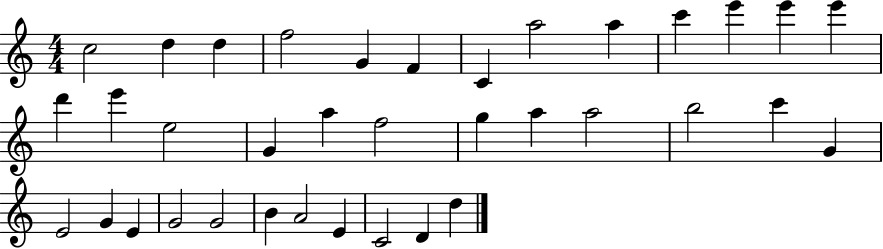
C5/h D5/q D5/q F5/h G4/q F4/q C4/q A5/h A5/q C6/q E6/q E6/q E6/q D6/q E6/q E5/h G4/q A5/q F5/h G5/q A5/q A5/h B5/h C6/q G4/q E4/h G4/q E4/q G4/h G4/h B4/q A4/h E4/q C4/h D4/q D5/q